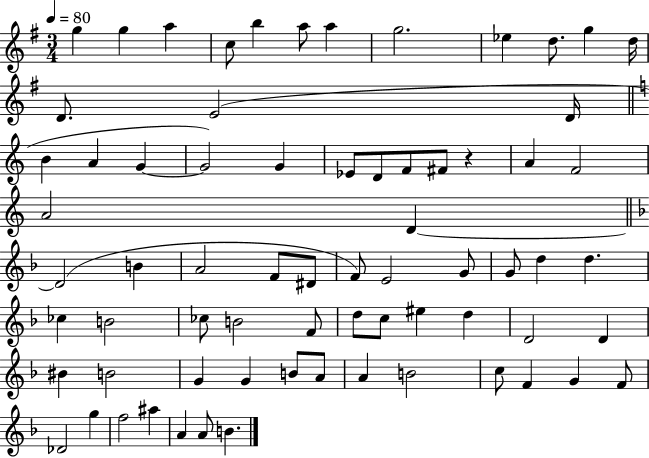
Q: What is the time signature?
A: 3/4